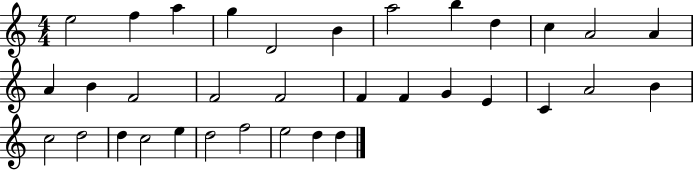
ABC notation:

X:1
T:
M:4/4
L:1/8
K:C
e4 f2 a2 | g2 D4 B2 | a4 b2 d2 | c2 A4 A2 |
A2 B2 F4 | F4 F4 | F2 F2 G2 E2 | C2 A4 B2 |
c4 d4 | d2 c4 e2 | d4 f4 | e4 d2 d2 |]